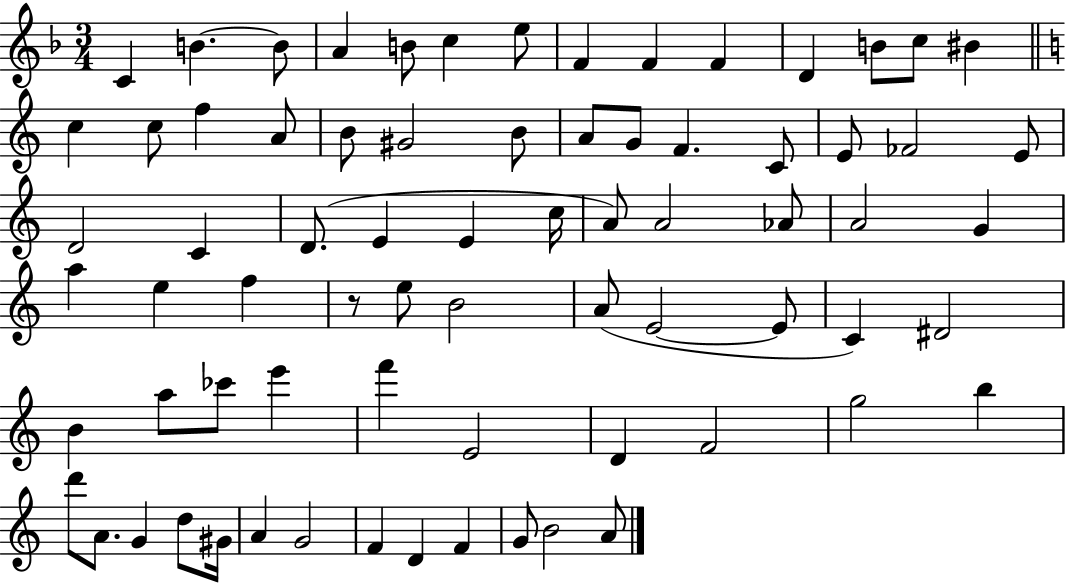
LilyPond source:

{
  \clef treble
  \numericTimeSignature
  \time 3/4
  \key f \major
  c'4 b'4.~ b'8 | a'4 b'8 c''4 e''8 | f'4 f'4 f'4 | d'4 b'8 c''8 bis'4 | \break \bar "||" \break \key c \major c''4 c''8 f''4 a'8 | b'8 gis'2 b'8 | a'8 g'8 f'4. c'8 | e'8 fes'2 e'8 | \break d'2 c'4 | d'8.( e'4 e'4 c''16 | a'8) a'2 aes'8 | a'2 g'4 | \break a''4 e''4 f''4 | r8 e''8 b'2 | a'8( e'2~ e'8 | c'4) dis'2 | \break b'4 a''8 ces'''8 e'''4 | f'''4 e'2 | d'4 f'2 | g''2 b''4 | \break d'''8 a'8. g'4 d''8 gis'16 | a'4 g'2 | f'4 d'4 f'4 | g'8 b'2 a'8 | \break \bar "|."
}